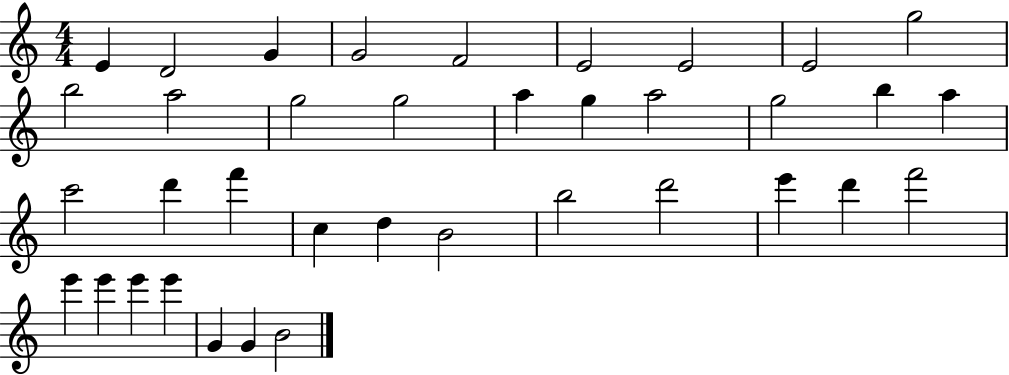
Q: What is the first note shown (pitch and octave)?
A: E4